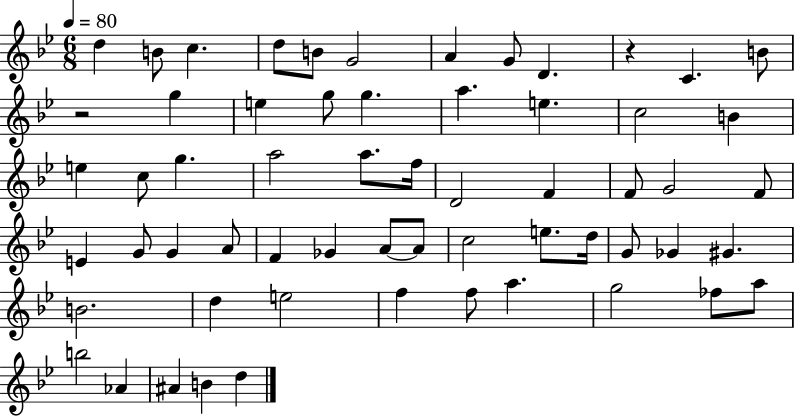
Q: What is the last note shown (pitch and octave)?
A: D5